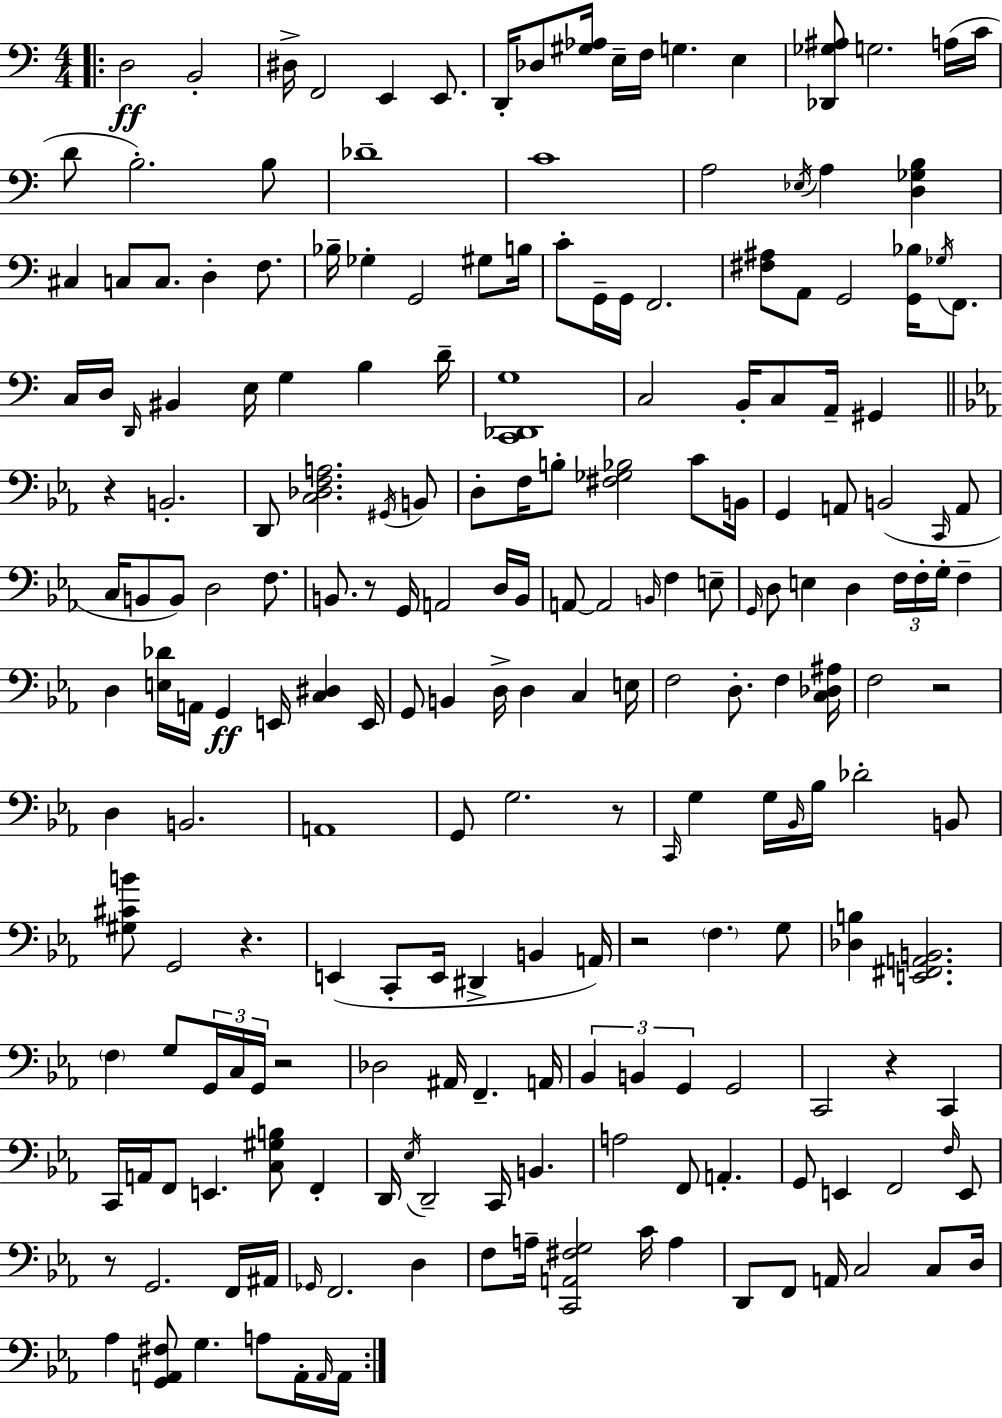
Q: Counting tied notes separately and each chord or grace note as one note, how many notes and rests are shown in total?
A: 208